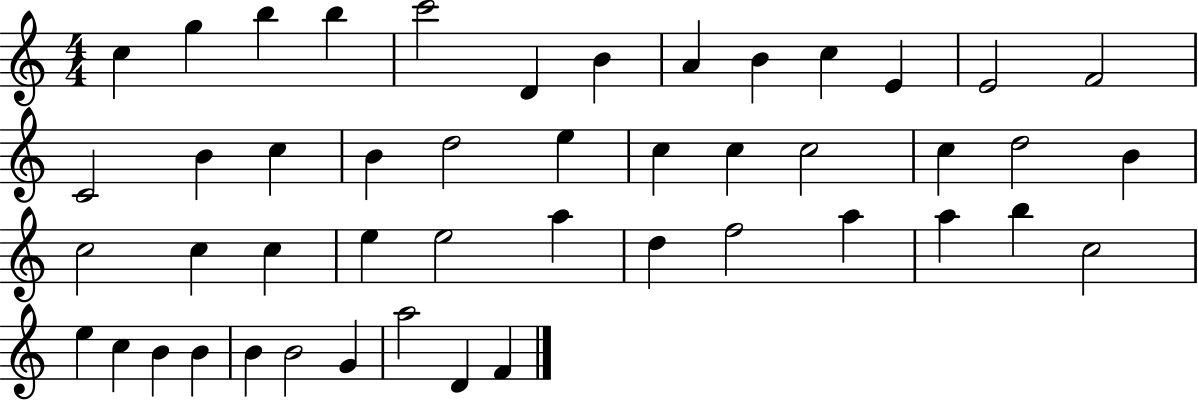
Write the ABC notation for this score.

X:1
T:
M:4/4
L:1/8
K:C
c2 g2 b2 b2 | c'4 D2 B2 | A2 B2 c2 E2 | E4 F4 |
C4 B2 c2 | B2 d4 e2 | c2 c2 c4 | c2 d4 B2 |
c4 c2 c2 | e2 e4 a2 | d2 f4 a2 | a2 b2 c4 |
e2 c2 B2 B2 | B2 B4 G2 | a4 D2 F2 |]